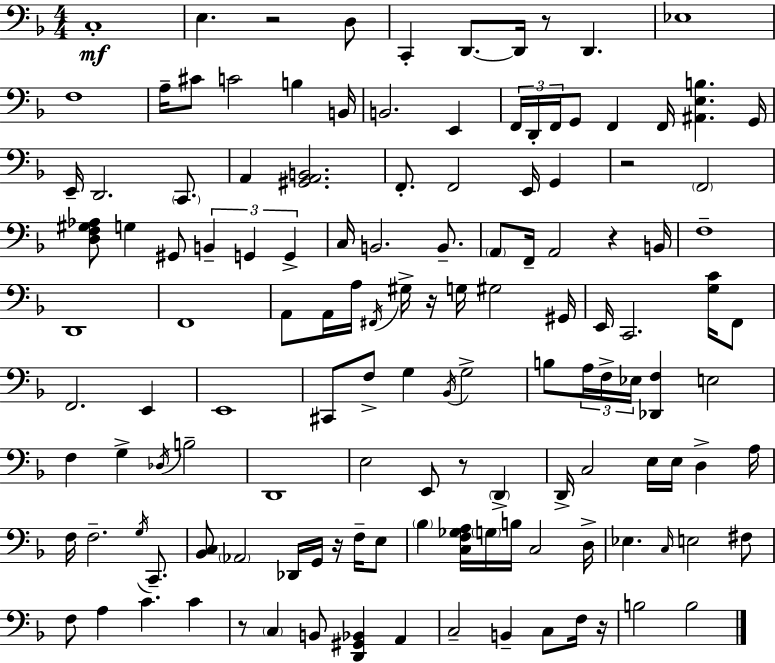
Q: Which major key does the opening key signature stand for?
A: F major